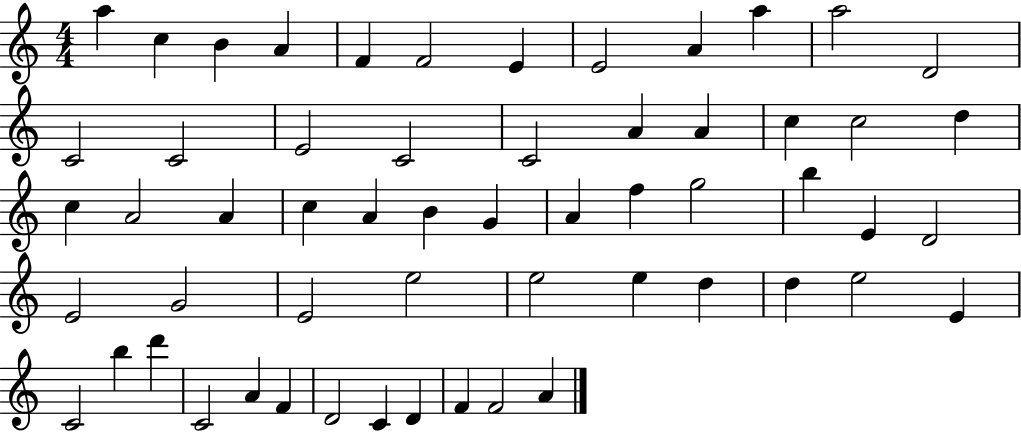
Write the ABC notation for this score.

X:1
T:
M:4/4
L:1/8
K:C
a2 c2 B2 A2 | F2 F4 E2 | E4 A2 a2 | a4 D4 |
C4 C4 | E4 C4 | C4 A2 A2 | c2 c4 d2 |
c2 A4 A2 | c2 A2 B2 G2 | A2 f2 g4 | b2 E2 D4 |
E4 G4 | E4 e4 | e4 e2 d2 | d2 e4 E2 |
C4 b2 d'2 | C4 A2 F2 | D4 C2 D2 | F2 F4 A2 |]